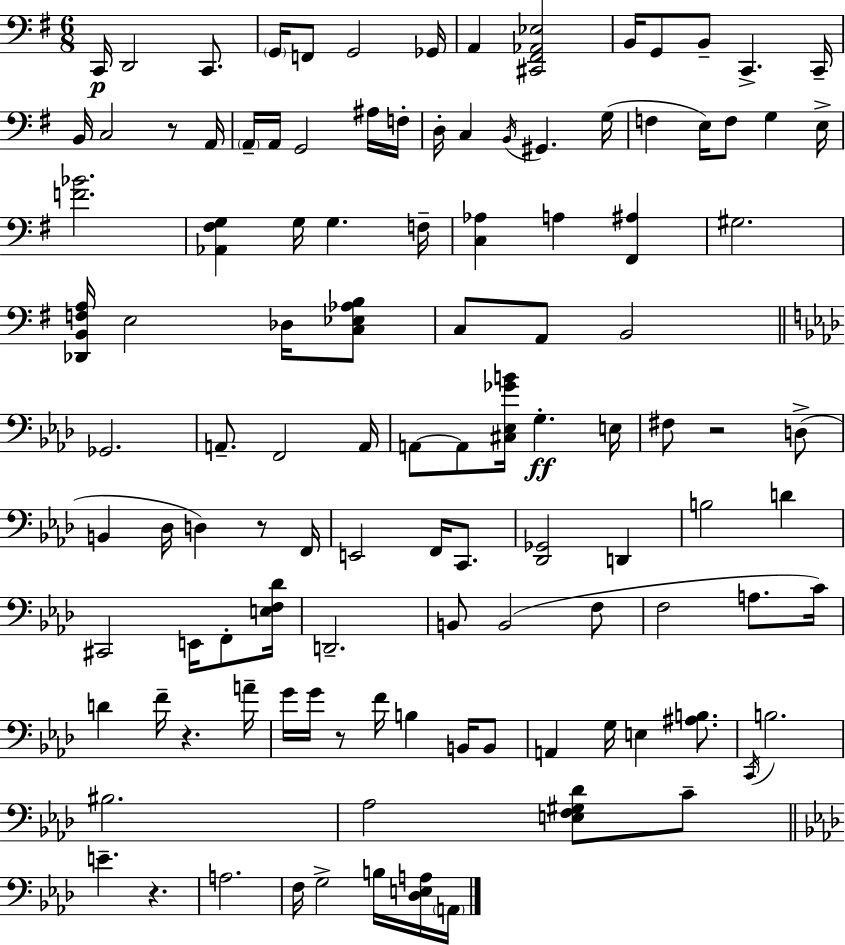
X:1
T:
M:6/8
L:1/8
K:Em clef=bass
!p!C,,/2 D,,4 C,,3/2 | G,,/2 =F,, G,,4 _G,,/2 | A,,2 [^C,,F,,_A,,_E,]4 | B,,/2 G,, !tenuto!B,, !accent!C,,3 !tenuto!C,,/2 |
B,,/2 C,4 z A,,/2 | !tenuto!A,,/2 A,,/2 G,,4 ^A,/2 .=F,/2 | .D,/2 C,2 {/B,,/2} ^G,,3 (=G,/2 | =F,2 E,/2) =F, G,2 !accent!E,/2 |
[=F_B]6 | [_A,,F,G,]2 G,/2 G,3 !tenuto!=F,/2 | [C,_A,]2 =A,2 [F,,^A,]2 | ^G,6 |
[_D,,B,,=F,A,]/2 E,4 _D,/2 [C,_E,_A,B,] | C, A,, B,,4 ||
K:Fm clef=bass
_G,,6 | !tenuto!=A,,3/2 F,,4 =A,,/2 | =A,,- =A,, [^C,E,_G=B]/2 !ff!.=G,3 =E,/2 | ^F, z4 (!accent!=D, |
=B,,2 D,/2 =D,2) z F,,/2 | =E,,4 F,,/2 C,,3/2 | [D,,_G,,]4 =D,,2 | =B,4 =D2 |
^C,,4 =E,,/2 .F,, [=E,F,D]/2 | !tenuto!=D,,6 | =B,, (=B,,4 F, | F,4 =A,3/2 C/2) |
=D2 !tenuto!F/2 z3 !tenuto!=A/2 | G/2 G/2 z F/2 =B,2 =B,,/2 =B,, | =A,,2 G,/2 =E,2 [^A,=B,]3/2 | {/C,,/2} =B,6 |
^B,6 | A,4 [=E,F,^G,D] !tenuto!C ||
K:Ab clef=bass
!tenuto!=E3 z3 | =A,6 | F,/2 !accent!G,4 =B,/2 [D,=E,=A,]/2 =A,,/2 |]